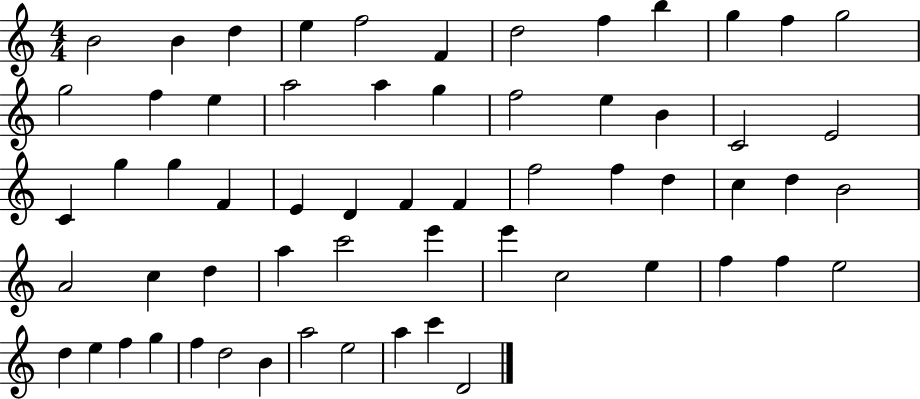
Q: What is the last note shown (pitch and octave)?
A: D4